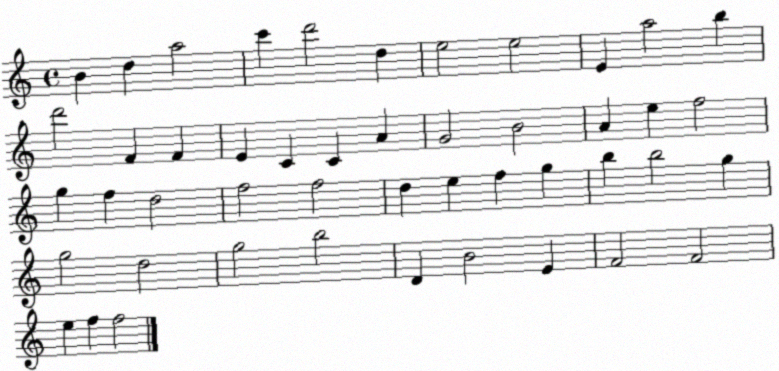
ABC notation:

X:1
T:
M:C
L:1/8
K:C
B2 d2 a4 | c'2 d'4 d2 | e4 e4 | E2 a4 b2 |
d'4 F2 F2 | E2 C2 C2 A2 | G4 B4 | A2 e2 f4 |
g2 f2 d4 | f4 f4 | d2 e2 f2 g2 | b2 b4 g2 |
g4 d4 | g4 b4 | D2 B4 E2 | F4 F4 |
e2 f2 f4 |]